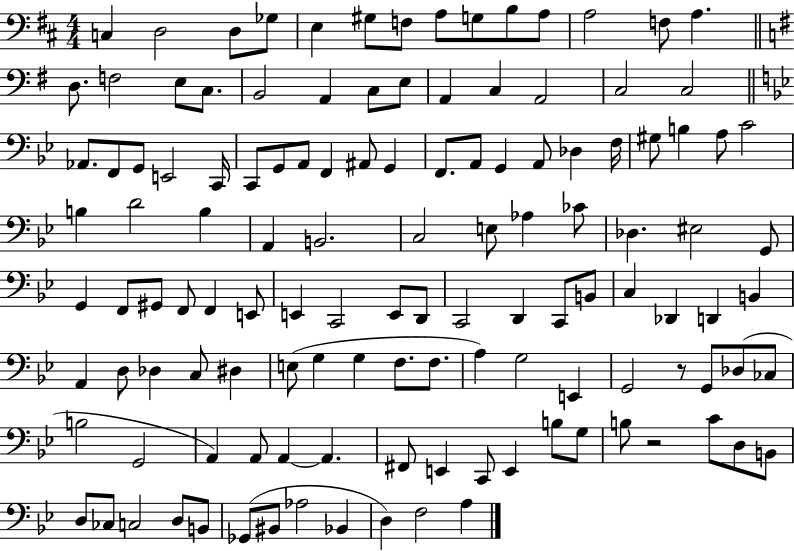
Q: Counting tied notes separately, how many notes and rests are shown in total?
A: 125